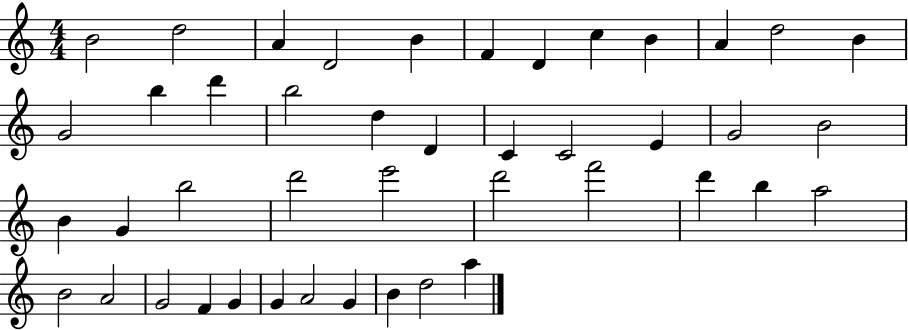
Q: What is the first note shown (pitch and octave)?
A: B4